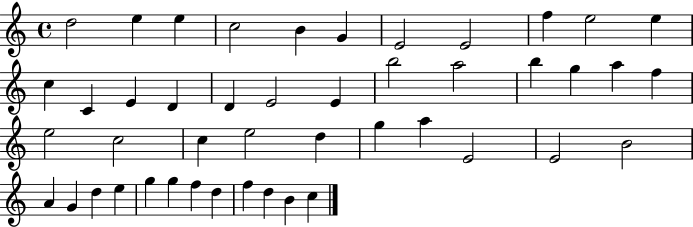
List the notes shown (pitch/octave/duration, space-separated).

D5/h E5/q E5/q C5/h B4/q G4/q E4/h E4/h F5/q E5/h E5/q C5/q C4/q E4/q D4/q D4/q E4/h E4/q B5/h A5/h B5/q G5/q A5/q F5/q E5/h C5/h C5/q E5/h D5/q G5/q A5/q E4/h E4/h B4/h A4/q G4/q D5/q E5/q G5/q G5/q F5/q D5/q F5/q D5/q B4/q C5/q